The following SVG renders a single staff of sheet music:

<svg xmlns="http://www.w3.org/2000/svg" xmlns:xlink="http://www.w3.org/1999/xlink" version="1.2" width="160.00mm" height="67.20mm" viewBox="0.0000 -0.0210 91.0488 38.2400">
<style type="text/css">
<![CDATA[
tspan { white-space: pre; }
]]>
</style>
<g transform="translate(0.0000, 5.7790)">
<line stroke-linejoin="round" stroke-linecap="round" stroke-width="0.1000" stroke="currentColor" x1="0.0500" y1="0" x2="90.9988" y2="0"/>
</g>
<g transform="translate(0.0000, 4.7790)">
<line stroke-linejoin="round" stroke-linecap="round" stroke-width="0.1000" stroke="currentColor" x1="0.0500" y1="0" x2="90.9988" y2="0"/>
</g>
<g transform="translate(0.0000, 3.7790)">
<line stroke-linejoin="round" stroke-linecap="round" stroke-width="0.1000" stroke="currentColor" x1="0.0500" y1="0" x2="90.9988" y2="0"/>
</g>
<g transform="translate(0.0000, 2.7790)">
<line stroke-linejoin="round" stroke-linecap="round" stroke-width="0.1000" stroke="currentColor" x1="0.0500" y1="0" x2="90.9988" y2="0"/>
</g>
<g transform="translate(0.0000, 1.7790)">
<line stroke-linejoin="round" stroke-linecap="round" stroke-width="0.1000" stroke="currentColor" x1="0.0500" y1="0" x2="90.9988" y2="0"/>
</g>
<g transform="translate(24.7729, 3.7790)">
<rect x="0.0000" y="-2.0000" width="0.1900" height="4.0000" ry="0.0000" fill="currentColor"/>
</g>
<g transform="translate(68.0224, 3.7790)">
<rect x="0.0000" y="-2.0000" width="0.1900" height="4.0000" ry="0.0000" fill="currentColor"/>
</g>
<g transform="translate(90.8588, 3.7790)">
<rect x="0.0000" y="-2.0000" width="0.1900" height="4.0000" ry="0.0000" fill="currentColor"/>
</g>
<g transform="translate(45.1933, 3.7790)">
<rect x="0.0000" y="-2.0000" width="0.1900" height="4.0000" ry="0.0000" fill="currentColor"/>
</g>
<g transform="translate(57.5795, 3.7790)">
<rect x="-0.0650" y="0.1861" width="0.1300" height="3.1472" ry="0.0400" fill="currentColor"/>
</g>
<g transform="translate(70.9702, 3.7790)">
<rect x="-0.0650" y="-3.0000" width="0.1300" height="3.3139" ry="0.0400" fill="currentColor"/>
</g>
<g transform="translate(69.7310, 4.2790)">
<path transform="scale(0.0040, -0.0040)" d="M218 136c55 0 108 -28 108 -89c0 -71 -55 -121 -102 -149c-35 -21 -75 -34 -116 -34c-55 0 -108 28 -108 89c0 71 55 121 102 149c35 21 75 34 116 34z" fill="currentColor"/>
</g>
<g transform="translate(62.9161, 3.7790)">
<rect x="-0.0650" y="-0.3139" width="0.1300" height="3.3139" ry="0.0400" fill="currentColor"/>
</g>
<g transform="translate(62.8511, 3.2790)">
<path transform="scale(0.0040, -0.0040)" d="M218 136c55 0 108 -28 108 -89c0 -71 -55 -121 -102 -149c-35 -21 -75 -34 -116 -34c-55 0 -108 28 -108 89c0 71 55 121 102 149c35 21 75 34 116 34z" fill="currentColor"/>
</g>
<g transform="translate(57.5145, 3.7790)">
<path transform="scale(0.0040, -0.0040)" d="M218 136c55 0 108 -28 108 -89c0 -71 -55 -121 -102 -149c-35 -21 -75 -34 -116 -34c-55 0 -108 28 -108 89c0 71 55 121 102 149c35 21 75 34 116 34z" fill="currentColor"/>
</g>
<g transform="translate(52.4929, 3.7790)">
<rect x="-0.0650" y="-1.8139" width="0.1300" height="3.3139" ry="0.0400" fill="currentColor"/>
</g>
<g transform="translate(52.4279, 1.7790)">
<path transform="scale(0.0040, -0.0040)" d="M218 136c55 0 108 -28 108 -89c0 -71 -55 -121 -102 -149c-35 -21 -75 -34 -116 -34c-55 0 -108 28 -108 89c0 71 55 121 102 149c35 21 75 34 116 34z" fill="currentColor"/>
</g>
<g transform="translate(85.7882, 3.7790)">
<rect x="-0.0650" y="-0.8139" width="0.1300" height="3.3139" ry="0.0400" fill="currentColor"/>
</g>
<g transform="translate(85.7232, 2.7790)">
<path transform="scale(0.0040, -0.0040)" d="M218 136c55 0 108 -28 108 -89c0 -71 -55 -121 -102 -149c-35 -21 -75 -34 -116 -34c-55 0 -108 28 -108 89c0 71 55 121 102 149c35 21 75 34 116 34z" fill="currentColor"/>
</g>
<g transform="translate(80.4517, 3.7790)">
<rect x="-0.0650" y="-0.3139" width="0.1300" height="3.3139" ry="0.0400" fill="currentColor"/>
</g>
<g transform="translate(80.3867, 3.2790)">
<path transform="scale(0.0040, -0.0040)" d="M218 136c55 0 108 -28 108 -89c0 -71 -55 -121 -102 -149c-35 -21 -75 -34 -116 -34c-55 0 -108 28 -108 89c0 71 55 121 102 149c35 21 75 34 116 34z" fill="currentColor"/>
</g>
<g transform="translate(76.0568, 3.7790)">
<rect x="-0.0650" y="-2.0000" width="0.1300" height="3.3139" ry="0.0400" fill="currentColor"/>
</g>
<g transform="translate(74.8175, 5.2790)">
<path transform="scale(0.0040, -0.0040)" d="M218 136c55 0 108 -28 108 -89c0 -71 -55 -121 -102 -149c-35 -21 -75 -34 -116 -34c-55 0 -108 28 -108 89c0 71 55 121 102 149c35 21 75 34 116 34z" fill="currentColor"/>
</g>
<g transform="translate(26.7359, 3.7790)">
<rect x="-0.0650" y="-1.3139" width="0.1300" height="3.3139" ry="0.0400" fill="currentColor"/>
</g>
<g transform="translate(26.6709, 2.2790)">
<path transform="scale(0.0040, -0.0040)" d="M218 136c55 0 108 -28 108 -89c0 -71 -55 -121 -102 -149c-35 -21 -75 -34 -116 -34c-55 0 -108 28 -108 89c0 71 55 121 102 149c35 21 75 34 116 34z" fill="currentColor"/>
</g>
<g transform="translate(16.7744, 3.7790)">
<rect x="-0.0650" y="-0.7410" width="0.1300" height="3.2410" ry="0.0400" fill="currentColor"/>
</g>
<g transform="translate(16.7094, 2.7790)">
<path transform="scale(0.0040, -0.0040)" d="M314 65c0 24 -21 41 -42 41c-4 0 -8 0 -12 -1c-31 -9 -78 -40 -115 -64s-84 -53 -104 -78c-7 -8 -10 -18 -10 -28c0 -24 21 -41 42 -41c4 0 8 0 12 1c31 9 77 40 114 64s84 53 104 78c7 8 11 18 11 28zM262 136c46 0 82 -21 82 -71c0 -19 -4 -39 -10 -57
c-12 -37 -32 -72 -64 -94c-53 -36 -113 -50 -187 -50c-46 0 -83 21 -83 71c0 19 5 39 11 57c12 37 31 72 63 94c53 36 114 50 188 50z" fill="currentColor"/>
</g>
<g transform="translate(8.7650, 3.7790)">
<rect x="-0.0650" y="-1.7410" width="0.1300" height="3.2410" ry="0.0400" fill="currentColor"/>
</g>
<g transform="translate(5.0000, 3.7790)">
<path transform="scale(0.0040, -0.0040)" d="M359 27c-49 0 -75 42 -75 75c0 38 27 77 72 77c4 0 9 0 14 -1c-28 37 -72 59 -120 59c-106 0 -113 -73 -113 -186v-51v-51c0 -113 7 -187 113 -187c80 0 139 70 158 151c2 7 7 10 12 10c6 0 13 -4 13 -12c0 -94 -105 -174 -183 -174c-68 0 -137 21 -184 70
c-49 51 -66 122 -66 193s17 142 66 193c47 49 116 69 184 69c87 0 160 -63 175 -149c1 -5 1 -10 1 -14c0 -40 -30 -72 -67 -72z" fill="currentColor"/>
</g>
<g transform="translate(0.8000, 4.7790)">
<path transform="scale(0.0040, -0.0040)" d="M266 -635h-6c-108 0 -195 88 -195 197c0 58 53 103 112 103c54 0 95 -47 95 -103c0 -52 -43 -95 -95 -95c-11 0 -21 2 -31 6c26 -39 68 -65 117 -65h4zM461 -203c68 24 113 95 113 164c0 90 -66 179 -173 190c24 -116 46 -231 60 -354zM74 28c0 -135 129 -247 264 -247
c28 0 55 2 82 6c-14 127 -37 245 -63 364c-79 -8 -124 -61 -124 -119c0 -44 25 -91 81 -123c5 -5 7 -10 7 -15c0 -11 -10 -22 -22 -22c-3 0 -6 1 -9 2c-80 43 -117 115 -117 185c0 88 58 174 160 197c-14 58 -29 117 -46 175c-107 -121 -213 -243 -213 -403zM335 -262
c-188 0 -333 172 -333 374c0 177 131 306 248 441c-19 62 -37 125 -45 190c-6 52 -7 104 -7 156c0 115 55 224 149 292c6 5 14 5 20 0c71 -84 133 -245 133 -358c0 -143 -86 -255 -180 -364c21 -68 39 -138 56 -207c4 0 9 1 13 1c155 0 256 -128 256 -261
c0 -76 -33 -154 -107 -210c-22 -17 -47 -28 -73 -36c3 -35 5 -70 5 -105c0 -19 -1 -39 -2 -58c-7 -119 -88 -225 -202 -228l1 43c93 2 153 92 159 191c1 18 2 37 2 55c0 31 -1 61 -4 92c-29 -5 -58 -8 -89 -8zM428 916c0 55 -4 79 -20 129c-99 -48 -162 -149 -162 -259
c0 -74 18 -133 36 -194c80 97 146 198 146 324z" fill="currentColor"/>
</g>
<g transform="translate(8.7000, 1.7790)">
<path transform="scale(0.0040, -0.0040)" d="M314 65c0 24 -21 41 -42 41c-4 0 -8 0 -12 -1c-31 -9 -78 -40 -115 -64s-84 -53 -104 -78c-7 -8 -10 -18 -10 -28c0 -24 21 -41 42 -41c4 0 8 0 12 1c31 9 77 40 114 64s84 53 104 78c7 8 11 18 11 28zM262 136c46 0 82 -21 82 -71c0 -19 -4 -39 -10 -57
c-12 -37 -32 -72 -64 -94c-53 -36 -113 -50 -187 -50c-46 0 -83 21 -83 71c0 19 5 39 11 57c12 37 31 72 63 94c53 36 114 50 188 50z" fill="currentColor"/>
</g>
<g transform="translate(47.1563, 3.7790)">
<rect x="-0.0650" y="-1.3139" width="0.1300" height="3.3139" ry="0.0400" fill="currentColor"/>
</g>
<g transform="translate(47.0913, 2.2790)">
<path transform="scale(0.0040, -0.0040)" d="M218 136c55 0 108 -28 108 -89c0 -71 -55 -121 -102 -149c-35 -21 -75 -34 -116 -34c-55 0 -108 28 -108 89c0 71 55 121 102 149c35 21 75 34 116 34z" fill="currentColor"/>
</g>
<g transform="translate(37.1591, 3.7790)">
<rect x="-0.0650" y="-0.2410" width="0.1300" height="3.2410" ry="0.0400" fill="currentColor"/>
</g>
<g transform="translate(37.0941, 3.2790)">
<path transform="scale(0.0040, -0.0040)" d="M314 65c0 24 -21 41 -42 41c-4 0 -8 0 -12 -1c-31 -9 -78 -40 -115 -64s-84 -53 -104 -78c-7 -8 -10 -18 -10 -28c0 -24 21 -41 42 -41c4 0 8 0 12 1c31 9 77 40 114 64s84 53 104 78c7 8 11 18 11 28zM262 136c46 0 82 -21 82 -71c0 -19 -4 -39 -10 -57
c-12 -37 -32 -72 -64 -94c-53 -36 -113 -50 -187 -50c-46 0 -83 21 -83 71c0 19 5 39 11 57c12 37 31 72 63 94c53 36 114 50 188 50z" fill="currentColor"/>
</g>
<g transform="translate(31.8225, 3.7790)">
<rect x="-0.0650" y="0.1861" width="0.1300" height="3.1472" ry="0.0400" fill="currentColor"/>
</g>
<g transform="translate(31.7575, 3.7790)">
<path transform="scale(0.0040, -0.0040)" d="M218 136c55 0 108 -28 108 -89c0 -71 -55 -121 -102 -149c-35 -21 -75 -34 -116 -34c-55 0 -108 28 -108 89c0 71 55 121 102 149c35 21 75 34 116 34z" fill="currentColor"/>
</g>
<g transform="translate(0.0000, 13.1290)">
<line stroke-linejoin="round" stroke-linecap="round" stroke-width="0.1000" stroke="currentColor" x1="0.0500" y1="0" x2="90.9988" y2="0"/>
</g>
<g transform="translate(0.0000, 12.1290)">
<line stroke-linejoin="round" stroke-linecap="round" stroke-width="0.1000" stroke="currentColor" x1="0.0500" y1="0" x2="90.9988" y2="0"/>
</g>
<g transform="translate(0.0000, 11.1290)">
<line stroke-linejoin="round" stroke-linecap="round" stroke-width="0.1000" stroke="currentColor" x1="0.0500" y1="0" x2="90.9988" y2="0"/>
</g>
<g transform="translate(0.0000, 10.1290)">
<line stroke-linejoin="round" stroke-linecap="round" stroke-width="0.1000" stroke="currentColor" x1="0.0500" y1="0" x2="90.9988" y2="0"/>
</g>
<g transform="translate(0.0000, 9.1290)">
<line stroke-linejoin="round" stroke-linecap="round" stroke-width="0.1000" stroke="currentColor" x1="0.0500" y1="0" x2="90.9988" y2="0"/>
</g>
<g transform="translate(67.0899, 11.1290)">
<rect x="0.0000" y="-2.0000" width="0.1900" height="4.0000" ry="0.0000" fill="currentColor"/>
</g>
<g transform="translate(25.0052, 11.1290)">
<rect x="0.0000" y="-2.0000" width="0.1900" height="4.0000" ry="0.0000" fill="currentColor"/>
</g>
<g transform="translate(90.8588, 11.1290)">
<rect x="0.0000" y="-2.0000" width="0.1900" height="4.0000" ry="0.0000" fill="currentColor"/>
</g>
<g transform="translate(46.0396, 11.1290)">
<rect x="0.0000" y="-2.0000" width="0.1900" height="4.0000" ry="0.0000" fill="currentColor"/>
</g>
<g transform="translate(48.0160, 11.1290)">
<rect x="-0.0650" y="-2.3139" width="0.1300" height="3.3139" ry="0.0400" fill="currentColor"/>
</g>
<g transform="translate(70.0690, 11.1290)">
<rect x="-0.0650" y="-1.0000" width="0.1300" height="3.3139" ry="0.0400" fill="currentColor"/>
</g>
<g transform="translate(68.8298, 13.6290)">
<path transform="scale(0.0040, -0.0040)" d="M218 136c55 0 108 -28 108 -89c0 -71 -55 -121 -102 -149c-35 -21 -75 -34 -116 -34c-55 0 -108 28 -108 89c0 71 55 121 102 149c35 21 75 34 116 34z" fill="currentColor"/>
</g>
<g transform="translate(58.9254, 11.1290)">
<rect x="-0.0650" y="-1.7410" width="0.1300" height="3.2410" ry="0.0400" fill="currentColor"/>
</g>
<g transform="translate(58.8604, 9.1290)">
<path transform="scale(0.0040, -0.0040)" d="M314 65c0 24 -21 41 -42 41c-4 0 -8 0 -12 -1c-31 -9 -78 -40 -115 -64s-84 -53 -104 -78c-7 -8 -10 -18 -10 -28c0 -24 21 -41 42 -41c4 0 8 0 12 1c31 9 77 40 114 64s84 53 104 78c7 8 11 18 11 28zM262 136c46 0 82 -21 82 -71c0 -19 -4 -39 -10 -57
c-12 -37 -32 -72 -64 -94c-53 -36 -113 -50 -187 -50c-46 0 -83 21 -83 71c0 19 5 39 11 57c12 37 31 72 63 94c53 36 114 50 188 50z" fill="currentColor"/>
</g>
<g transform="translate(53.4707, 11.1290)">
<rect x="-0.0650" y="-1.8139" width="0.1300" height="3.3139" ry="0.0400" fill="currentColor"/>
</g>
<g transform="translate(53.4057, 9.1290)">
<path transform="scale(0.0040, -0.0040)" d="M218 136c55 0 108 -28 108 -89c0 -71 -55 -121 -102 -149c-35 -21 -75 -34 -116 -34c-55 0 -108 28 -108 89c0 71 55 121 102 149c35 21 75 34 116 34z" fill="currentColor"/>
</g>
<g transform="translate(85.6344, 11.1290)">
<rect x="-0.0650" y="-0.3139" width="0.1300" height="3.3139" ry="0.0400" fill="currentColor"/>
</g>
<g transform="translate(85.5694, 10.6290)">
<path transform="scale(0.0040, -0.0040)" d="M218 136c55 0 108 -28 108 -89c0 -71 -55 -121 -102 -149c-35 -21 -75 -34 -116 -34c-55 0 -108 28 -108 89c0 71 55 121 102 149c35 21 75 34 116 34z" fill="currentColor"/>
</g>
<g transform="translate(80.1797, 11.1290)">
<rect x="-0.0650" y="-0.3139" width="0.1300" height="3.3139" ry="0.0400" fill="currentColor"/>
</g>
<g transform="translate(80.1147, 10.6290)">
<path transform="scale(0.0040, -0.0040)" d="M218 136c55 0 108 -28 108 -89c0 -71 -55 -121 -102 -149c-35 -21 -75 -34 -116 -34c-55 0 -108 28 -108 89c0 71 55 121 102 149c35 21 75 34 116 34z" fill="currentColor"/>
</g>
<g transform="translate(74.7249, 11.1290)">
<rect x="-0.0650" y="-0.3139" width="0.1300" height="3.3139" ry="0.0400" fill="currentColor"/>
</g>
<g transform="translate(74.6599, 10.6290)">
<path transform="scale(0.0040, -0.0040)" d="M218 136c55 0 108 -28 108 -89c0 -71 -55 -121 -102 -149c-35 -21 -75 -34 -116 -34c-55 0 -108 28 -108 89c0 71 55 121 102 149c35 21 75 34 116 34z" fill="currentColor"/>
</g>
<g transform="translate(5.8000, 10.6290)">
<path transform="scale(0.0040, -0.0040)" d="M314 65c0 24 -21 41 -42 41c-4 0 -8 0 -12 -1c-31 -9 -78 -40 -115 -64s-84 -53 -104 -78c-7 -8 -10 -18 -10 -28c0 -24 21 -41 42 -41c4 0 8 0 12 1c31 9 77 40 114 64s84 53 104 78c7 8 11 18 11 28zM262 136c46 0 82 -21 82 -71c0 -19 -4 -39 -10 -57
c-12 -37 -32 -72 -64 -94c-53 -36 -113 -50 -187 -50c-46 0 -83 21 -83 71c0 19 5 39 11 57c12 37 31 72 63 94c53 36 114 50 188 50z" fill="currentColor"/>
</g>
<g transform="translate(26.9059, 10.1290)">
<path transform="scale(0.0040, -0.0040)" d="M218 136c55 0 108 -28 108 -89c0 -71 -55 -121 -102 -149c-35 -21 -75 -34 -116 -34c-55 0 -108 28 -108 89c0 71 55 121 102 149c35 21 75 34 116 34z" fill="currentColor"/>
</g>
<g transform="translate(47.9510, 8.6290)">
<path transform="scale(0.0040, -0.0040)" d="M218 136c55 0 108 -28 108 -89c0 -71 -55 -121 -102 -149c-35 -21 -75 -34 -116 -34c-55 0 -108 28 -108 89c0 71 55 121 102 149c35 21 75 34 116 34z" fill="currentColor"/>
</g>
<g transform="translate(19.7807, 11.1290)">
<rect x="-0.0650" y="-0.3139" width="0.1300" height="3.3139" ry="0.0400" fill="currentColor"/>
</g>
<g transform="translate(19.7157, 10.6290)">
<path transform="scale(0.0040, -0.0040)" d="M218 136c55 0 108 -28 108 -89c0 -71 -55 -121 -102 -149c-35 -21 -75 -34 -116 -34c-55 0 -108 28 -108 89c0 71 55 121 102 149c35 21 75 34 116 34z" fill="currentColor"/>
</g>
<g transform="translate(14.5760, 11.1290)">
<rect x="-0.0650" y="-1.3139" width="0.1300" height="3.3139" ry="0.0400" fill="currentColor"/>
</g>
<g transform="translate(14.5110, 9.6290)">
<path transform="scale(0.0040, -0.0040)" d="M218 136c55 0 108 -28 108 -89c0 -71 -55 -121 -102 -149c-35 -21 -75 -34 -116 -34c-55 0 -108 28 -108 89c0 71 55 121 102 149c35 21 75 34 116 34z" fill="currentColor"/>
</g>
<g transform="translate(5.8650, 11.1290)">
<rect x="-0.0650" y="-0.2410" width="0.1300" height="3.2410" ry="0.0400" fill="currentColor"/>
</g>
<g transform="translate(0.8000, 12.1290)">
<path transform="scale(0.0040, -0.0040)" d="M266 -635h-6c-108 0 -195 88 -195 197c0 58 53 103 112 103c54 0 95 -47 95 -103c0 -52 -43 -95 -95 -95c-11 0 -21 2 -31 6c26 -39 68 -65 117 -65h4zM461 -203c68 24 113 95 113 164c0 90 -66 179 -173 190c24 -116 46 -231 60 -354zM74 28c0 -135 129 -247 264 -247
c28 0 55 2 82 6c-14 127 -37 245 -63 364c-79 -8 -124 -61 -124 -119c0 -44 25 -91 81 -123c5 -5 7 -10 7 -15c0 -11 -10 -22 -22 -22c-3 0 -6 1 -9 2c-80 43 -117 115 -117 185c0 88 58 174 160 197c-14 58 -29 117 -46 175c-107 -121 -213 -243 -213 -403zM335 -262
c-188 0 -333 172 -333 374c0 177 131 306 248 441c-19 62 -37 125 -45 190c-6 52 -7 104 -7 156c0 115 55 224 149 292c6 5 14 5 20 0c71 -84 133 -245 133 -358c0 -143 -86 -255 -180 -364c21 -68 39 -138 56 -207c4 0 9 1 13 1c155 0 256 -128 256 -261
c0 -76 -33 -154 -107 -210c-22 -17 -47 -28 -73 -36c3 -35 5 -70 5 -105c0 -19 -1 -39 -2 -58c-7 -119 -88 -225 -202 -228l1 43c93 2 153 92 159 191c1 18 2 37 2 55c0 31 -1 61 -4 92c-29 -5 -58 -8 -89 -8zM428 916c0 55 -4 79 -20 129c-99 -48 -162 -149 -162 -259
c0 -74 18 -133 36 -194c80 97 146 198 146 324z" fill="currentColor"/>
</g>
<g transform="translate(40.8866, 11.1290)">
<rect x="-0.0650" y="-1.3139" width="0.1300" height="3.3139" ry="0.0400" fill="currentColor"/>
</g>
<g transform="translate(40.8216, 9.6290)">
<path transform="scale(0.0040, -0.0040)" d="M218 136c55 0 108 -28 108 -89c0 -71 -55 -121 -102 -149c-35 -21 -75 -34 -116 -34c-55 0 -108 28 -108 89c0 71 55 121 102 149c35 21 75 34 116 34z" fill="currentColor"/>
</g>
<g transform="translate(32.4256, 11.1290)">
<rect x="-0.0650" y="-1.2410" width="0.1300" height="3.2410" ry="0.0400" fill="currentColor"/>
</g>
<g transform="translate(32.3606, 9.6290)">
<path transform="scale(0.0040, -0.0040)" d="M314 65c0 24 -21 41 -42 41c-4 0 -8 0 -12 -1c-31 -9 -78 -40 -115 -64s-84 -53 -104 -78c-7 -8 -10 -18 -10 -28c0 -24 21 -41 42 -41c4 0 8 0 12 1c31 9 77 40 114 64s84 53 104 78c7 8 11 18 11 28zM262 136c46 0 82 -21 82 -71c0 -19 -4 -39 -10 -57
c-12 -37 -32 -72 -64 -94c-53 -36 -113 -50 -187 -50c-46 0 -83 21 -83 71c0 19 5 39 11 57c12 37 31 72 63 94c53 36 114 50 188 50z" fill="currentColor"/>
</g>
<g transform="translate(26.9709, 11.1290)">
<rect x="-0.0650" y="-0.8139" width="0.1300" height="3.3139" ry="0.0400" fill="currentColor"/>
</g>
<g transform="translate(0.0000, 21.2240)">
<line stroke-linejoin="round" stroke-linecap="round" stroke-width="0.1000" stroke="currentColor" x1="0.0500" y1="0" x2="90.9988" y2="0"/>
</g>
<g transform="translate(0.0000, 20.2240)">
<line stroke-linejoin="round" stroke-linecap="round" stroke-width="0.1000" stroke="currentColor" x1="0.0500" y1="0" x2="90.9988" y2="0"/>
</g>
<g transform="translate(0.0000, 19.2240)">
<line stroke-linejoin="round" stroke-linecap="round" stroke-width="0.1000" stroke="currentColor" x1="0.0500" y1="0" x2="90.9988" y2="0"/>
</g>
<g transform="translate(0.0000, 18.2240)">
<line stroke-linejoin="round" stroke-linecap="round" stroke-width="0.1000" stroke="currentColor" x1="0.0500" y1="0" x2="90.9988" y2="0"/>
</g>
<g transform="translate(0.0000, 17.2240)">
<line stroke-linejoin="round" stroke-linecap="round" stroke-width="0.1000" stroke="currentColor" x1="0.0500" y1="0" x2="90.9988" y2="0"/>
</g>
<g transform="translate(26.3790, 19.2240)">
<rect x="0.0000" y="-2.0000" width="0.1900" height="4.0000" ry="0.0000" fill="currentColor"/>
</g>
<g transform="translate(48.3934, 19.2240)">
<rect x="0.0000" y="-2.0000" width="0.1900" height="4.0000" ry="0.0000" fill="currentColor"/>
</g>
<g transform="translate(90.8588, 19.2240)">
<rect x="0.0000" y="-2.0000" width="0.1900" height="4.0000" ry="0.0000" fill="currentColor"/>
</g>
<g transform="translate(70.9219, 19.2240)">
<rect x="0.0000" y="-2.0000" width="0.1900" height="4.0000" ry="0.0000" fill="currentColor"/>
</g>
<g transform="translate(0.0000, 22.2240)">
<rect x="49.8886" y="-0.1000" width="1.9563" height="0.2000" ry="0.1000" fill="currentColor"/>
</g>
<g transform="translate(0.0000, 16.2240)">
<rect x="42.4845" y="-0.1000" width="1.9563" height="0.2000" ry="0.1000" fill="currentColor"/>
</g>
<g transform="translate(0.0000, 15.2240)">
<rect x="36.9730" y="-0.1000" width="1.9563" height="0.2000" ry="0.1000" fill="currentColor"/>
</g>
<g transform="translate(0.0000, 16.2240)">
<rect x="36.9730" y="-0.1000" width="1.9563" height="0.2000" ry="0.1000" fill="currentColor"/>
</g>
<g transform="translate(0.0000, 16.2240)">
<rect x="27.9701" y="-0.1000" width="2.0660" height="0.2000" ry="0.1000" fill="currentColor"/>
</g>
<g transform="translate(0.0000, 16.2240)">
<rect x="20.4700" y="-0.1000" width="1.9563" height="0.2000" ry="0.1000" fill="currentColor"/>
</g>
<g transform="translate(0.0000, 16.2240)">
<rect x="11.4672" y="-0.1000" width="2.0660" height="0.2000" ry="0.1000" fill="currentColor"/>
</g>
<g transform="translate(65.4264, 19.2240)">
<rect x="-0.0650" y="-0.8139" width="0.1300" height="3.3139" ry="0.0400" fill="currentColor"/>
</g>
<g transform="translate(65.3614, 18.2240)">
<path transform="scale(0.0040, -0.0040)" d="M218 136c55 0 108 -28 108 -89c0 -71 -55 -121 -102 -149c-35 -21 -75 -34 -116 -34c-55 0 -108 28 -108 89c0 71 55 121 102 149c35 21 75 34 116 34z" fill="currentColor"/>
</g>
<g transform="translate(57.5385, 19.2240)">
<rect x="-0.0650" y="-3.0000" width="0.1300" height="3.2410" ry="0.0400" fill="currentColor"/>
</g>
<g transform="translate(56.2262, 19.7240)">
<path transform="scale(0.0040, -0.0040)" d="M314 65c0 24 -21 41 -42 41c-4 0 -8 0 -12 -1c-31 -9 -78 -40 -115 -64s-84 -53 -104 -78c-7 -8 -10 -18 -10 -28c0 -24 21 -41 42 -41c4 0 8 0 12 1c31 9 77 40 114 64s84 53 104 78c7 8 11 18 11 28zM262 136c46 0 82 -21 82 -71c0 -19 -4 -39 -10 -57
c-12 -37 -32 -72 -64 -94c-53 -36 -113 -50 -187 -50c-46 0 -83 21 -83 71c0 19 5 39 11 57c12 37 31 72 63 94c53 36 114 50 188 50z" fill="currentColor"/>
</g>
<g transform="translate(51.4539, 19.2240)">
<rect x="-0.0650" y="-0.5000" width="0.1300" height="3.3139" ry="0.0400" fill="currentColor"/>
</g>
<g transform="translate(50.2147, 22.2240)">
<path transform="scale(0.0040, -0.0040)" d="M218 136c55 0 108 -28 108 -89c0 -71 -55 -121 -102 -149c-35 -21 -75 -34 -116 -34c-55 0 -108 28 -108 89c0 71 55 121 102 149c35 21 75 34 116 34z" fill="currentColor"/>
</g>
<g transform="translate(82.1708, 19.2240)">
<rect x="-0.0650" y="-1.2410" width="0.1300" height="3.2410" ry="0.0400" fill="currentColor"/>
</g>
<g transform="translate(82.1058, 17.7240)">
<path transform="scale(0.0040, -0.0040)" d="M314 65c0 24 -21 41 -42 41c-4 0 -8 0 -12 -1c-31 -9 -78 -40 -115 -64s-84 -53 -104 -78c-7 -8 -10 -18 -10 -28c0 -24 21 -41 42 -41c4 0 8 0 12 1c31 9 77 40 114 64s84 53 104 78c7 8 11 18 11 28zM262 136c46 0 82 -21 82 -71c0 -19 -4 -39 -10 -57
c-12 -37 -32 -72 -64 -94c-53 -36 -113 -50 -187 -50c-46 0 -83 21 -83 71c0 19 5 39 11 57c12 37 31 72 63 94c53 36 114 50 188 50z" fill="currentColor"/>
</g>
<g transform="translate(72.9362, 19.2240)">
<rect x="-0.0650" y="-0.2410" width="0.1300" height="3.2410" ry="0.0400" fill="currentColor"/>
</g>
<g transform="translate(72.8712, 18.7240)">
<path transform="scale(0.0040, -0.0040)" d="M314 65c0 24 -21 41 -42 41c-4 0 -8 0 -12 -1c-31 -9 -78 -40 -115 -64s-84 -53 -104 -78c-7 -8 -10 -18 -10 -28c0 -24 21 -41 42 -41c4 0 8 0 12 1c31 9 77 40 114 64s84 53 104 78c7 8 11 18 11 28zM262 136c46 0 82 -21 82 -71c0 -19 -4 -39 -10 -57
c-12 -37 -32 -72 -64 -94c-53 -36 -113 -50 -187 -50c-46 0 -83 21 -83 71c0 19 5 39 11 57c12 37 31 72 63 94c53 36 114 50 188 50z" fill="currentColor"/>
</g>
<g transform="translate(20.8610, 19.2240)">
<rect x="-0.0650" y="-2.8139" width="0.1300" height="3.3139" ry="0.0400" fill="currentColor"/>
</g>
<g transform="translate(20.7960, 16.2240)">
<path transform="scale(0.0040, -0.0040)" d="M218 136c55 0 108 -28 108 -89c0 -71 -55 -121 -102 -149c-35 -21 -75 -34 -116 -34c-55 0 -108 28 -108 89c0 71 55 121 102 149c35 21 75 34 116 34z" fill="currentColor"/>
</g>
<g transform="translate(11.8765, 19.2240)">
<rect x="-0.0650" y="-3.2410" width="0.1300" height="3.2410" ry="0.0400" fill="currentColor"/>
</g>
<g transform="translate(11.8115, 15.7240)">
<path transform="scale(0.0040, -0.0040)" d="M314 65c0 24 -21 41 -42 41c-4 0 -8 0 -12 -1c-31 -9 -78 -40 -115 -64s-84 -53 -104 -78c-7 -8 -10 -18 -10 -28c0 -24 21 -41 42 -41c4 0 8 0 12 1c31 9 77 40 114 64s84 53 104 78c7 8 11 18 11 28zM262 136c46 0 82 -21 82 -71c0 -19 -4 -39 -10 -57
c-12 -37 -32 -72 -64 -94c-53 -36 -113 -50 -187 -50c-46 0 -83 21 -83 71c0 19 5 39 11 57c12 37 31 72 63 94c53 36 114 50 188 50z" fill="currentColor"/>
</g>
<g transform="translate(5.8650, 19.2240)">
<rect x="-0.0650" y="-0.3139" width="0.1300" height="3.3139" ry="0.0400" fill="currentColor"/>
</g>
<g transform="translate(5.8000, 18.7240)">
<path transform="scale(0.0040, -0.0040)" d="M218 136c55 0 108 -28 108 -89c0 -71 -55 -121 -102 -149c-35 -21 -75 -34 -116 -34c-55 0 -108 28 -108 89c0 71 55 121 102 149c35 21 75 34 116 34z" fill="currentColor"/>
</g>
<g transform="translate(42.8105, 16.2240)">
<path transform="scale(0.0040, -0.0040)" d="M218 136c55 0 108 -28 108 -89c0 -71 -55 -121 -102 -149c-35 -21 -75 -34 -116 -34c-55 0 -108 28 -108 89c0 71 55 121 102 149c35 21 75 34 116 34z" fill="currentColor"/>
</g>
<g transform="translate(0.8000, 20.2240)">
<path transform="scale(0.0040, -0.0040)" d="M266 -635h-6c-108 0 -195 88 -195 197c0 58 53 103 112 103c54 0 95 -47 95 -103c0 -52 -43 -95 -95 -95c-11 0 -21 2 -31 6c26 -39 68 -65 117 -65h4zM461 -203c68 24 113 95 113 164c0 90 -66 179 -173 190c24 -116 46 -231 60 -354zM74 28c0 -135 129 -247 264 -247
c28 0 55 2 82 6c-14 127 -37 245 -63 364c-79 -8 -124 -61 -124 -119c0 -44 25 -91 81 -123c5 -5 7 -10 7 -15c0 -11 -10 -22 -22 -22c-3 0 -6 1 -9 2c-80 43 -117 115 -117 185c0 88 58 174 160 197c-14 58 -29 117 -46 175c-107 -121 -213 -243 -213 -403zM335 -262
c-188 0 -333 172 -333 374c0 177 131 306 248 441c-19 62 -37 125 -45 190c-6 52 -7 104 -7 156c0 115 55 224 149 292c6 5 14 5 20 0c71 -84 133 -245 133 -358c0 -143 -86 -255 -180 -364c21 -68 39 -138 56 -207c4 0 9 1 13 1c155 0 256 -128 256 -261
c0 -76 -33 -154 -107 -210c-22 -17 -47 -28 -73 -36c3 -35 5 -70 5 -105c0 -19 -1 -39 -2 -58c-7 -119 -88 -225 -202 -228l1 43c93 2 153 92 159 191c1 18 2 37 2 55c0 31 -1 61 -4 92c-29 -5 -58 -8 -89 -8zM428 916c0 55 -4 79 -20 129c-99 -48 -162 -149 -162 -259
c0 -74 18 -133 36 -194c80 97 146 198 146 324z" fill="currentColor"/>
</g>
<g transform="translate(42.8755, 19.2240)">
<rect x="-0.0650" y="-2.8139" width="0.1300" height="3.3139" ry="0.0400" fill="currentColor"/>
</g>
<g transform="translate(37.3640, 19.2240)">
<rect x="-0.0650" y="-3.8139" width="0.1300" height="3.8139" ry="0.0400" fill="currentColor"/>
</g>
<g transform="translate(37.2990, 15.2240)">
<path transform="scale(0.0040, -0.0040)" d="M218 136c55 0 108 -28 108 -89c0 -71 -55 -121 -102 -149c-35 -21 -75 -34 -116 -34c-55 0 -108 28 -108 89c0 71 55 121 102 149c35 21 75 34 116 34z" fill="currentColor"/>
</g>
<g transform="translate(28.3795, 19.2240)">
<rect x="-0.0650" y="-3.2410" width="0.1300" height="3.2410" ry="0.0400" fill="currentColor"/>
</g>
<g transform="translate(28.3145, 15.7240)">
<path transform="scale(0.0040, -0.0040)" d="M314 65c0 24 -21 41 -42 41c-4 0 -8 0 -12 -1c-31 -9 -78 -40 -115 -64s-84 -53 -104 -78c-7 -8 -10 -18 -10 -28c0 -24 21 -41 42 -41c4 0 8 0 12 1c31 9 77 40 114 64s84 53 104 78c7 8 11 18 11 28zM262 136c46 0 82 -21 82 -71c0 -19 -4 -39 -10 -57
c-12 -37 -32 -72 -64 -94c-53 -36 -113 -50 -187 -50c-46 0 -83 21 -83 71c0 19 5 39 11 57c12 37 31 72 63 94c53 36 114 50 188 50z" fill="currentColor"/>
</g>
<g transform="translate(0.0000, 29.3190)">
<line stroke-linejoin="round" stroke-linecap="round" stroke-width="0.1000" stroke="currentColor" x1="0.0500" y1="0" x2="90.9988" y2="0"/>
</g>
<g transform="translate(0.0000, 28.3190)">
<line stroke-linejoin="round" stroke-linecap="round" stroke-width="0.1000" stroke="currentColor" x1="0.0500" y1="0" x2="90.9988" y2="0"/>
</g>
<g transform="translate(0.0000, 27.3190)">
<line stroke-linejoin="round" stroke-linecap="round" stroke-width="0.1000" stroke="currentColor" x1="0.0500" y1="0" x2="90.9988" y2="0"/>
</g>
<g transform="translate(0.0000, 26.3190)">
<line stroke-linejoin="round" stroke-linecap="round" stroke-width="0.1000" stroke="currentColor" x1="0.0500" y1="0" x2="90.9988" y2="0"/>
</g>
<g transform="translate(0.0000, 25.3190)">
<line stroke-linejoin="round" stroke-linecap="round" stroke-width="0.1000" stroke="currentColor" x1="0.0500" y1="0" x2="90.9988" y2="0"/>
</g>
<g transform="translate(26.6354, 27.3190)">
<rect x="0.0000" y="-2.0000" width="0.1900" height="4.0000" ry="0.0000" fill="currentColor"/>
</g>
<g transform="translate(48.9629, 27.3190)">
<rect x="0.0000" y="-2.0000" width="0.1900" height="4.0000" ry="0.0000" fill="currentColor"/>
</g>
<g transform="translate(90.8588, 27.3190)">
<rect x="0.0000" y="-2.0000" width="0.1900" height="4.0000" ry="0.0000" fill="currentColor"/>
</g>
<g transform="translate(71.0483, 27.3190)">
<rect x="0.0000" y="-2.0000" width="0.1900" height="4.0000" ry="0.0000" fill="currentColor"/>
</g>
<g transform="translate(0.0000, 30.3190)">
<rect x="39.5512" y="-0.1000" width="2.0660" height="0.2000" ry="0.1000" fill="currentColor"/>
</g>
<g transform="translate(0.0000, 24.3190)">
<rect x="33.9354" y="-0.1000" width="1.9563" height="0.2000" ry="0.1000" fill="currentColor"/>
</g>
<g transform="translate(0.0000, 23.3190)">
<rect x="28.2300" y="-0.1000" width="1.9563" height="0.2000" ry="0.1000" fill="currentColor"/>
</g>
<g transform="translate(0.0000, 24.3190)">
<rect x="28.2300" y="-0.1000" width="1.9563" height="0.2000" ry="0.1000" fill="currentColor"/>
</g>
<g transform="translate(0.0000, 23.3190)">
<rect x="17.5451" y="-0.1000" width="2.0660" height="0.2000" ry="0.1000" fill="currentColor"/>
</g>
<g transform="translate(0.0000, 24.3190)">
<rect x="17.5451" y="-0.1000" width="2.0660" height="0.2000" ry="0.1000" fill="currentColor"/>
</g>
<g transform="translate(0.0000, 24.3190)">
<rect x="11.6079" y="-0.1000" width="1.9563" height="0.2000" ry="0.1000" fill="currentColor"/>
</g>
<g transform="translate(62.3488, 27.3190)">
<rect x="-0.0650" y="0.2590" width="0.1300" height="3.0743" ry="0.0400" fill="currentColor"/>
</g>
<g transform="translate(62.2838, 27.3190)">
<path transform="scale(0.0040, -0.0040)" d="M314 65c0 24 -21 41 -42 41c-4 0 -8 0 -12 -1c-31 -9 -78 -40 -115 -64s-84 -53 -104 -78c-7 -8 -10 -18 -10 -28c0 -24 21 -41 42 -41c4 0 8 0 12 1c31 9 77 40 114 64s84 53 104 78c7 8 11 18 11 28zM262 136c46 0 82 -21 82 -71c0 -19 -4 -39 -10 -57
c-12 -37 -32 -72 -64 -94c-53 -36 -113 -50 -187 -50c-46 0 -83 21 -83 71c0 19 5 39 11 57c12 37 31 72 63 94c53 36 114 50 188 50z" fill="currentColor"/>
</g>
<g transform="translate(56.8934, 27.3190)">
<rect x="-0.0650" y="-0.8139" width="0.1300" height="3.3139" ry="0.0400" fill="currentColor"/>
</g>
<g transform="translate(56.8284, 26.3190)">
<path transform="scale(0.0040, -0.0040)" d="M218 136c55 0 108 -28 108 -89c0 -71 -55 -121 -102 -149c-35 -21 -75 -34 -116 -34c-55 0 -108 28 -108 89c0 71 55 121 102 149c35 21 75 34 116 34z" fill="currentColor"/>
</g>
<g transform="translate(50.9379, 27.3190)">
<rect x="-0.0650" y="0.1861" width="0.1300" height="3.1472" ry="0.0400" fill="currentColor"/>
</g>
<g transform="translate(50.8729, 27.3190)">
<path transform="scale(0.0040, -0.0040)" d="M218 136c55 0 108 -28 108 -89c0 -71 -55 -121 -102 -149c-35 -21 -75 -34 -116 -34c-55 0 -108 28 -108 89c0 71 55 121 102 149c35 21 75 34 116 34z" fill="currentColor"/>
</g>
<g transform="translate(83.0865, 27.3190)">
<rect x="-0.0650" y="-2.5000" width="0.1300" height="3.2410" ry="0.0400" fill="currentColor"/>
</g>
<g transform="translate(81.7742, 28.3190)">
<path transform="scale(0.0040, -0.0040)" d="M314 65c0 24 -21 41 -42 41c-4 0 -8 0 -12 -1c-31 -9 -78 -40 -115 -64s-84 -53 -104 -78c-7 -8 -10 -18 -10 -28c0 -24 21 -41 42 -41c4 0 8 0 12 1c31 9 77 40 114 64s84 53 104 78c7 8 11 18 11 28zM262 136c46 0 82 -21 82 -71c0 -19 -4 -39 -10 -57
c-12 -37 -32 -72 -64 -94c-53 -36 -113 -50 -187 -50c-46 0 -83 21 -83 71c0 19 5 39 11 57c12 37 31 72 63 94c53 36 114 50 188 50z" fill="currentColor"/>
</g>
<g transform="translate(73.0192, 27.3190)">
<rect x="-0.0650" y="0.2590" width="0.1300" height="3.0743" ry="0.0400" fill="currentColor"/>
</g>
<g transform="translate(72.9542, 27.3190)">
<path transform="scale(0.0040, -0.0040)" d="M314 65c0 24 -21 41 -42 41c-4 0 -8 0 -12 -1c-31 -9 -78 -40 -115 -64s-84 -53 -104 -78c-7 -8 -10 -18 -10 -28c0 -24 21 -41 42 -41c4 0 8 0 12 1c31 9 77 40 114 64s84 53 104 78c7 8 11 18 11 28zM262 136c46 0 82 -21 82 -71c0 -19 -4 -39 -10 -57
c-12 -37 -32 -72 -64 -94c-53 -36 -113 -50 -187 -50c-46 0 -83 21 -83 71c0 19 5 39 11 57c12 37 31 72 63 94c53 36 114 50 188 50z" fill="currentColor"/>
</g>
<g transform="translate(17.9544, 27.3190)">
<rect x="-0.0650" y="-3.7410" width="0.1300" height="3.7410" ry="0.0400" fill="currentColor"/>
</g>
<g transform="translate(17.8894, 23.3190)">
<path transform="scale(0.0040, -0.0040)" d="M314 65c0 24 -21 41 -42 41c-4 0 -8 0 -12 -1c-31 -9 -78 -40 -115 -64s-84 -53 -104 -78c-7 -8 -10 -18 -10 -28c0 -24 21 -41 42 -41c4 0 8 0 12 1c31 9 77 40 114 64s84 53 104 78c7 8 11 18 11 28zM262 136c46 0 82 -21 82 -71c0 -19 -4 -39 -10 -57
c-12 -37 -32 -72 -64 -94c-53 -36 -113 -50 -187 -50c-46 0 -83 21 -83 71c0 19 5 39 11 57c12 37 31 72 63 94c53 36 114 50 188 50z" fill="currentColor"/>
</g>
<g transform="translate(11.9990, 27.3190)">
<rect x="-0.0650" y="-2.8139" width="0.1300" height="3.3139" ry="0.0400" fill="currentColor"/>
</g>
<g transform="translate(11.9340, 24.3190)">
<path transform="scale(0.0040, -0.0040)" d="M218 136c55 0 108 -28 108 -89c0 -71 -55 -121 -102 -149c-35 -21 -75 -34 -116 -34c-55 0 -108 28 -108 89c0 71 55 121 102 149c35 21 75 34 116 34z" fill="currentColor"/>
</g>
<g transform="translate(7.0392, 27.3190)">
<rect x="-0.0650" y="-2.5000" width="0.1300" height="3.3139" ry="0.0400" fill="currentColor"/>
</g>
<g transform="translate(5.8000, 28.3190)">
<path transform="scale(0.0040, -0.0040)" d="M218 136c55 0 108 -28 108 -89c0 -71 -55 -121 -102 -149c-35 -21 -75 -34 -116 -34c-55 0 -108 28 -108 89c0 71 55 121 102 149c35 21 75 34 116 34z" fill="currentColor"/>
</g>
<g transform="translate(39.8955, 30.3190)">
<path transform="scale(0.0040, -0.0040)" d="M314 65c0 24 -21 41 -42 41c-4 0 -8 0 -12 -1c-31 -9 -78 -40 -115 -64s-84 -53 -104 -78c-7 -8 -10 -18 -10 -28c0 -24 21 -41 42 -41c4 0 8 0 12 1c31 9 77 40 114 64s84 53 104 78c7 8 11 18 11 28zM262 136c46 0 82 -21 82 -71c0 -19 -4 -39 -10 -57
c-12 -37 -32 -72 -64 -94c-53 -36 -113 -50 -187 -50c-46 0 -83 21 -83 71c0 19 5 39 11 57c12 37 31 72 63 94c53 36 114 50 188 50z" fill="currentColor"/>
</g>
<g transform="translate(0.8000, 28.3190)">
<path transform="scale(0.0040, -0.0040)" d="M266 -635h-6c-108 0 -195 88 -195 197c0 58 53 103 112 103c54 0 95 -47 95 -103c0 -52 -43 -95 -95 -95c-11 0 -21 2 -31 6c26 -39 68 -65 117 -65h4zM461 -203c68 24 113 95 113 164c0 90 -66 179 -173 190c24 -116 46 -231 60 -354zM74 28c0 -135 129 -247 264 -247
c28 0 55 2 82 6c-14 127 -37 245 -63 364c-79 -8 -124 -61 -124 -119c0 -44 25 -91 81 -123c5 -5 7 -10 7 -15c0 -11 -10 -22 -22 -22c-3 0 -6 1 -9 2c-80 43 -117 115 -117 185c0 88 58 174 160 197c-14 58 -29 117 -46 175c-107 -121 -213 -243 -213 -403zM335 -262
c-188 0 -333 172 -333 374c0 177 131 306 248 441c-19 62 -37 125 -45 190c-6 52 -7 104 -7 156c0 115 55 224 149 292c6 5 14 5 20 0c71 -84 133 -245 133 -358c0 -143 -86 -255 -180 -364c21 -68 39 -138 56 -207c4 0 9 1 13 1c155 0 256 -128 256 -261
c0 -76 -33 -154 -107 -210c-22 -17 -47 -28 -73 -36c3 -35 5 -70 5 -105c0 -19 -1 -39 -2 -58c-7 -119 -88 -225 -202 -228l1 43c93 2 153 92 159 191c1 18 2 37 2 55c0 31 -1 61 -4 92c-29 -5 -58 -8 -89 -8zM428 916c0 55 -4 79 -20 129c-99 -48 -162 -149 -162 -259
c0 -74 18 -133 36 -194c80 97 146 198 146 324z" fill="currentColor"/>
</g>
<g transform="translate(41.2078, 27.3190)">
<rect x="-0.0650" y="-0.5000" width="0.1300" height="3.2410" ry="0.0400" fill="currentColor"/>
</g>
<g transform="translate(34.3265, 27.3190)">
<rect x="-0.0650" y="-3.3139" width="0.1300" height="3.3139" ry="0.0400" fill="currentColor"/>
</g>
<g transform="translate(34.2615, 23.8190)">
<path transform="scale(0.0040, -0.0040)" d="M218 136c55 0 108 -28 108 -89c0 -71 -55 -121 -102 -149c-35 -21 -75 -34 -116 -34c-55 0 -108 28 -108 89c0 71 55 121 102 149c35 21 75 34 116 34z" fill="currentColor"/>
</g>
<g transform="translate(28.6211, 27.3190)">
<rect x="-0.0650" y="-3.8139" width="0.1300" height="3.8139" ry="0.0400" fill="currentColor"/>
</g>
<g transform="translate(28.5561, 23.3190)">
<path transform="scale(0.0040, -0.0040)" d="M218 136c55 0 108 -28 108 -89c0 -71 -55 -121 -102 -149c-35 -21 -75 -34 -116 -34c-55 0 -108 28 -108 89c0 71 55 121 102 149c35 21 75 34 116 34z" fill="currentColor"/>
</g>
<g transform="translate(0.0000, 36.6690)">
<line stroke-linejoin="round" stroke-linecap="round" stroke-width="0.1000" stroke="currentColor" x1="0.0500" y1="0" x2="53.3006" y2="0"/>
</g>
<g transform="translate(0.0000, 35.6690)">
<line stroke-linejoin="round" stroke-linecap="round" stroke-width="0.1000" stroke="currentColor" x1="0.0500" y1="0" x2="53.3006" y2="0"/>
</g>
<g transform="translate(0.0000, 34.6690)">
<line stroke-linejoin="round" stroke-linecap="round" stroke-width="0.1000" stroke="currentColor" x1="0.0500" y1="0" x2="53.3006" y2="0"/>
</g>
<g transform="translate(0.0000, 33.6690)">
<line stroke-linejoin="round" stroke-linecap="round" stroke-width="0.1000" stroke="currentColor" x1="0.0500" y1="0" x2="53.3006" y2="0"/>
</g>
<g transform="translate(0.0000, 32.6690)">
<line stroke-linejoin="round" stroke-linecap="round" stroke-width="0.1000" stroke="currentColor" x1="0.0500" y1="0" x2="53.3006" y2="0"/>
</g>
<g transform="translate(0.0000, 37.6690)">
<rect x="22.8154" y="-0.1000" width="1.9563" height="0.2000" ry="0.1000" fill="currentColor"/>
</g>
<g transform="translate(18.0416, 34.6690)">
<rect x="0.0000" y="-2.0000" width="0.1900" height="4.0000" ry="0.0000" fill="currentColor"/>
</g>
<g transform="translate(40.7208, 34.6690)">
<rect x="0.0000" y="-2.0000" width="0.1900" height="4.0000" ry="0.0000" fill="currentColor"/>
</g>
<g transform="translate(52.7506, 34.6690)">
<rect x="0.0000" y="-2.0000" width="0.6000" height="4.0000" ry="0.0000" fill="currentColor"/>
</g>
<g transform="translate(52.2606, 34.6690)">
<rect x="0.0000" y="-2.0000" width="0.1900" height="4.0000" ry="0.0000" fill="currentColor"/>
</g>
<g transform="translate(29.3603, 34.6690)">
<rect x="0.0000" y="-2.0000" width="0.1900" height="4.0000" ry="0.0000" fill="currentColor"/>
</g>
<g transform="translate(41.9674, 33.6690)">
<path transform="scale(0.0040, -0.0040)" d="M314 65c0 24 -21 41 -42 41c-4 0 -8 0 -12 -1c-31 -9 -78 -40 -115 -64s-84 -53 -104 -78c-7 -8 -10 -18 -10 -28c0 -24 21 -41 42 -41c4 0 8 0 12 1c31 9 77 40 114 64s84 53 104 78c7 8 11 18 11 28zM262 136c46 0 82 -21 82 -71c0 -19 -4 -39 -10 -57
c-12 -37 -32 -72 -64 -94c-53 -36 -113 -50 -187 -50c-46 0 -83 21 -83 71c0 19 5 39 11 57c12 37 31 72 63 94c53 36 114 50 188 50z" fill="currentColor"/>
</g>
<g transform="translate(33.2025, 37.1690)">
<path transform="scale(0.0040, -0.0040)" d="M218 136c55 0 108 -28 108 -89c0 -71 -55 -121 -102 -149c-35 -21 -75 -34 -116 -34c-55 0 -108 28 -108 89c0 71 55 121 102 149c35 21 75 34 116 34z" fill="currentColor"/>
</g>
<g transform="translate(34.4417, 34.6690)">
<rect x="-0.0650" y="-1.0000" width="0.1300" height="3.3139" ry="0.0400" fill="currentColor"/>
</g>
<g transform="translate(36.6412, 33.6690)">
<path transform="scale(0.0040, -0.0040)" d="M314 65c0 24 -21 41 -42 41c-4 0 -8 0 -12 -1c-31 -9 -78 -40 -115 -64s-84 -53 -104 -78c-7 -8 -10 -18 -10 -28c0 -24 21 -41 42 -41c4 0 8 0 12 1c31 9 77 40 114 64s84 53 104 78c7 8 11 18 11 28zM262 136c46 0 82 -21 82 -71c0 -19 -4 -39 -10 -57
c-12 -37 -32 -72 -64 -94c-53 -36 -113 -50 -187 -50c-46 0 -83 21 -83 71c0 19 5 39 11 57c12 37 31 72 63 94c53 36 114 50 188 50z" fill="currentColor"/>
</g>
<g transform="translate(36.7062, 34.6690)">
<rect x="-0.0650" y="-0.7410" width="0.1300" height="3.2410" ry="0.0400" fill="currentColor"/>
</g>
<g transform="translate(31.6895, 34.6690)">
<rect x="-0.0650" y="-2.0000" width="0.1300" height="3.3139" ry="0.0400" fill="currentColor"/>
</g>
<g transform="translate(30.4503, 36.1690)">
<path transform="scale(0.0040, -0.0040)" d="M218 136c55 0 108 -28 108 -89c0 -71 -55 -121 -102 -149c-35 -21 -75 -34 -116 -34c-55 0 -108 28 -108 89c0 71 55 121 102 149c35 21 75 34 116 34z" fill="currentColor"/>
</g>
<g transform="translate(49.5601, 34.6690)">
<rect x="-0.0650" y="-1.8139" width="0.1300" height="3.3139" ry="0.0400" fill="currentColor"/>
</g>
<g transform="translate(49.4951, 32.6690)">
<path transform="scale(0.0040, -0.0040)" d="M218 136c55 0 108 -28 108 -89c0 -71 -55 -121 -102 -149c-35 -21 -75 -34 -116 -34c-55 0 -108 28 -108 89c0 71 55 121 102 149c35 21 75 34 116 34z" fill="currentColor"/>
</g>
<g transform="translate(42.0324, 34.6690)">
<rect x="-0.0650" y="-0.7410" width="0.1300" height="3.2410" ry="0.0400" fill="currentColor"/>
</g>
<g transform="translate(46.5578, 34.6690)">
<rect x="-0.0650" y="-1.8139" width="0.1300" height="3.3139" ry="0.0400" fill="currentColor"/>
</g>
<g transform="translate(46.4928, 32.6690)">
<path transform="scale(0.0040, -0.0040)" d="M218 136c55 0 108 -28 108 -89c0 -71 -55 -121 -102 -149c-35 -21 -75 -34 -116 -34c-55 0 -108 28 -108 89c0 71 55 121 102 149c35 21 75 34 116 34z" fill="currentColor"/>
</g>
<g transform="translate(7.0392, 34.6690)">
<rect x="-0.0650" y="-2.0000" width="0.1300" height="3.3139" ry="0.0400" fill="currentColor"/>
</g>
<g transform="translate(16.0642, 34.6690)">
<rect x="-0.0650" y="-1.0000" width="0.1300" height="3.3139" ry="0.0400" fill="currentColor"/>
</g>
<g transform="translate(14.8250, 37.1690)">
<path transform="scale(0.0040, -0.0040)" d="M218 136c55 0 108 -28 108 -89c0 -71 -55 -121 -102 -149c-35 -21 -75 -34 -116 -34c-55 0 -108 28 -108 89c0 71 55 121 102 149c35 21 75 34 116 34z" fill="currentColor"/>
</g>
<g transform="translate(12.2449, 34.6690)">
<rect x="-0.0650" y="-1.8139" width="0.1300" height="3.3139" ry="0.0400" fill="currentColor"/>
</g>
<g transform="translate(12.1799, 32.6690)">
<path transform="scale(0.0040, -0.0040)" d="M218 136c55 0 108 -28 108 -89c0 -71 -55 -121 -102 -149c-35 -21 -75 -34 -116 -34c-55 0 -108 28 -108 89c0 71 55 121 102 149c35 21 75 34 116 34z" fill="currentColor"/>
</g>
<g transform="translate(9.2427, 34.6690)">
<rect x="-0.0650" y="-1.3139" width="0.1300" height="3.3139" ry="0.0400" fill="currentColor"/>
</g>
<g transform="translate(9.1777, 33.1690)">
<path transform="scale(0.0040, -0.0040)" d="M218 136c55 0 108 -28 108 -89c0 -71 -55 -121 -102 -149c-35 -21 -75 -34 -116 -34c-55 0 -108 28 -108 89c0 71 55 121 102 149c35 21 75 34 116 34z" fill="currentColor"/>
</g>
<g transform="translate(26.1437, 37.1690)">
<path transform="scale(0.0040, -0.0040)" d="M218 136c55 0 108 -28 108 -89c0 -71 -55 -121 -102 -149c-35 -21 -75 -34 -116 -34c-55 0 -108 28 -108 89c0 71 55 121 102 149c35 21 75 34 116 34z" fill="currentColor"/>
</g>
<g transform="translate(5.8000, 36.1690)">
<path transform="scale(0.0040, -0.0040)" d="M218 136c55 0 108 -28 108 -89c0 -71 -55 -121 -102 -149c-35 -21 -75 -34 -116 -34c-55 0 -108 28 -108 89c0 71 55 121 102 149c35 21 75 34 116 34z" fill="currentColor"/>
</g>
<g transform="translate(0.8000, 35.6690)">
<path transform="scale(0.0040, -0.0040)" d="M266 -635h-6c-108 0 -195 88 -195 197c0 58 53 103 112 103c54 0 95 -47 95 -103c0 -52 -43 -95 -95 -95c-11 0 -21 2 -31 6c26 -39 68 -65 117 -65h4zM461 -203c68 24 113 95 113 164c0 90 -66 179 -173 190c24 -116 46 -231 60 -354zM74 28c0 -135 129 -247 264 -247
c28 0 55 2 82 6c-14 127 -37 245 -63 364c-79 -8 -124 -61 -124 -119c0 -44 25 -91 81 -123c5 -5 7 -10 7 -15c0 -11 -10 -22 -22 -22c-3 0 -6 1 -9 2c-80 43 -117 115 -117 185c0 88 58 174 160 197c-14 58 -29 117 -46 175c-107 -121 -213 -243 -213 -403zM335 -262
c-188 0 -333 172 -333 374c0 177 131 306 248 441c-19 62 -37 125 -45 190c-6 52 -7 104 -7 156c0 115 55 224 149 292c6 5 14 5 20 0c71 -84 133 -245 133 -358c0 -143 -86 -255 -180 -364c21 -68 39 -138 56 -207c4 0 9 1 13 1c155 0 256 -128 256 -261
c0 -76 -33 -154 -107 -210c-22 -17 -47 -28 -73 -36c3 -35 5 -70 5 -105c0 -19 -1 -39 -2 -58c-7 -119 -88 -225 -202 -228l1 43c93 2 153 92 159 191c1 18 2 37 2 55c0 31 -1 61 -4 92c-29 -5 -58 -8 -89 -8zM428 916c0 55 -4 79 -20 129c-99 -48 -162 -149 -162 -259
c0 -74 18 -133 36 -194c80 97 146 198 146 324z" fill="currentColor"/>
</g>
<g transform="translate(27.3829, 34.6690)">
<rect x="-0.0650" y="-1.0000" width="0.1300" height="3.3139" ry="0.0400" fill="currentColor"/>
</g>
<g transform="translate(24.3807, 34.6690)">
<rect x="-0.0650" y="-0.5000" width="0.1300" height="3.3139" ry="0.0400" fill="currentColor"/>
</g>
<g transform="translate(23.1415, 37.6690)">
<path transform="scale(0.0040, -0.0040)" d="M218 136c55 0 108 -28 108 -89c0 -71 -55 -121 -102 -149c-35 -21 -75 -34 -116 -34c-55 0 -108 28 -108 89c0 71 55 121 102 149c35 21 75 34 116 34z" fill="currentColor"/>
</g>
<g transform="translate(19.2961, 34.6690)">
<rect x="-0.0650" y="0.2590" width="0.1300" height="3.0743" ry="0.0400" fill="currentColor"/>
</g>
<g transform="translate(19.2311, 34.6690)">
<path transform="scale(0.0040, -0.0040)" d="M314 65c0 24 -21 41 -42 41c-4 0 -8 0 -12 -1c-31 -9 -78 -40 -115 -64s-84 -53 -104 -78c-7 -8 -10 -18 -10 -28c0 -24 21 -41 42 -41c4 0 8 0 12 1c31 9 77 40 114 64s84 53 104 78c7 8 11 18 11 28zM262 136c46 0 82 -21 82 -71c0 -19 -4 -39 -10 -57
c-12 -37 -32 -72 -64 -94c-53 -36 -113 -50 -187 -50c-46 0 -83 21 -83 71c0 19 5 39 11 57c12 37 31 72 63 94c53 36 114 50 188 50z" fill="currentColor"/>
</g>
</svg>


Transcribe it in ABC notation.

X:1
T:
M:C
L:1/8
K:C
f4 d4 | e2 B2 c4 | e2 f2 B2 c2 | A2 F2 c2 d2 |
c4 e2 c2 | d2 e4 e2 | g2 f2 f4 | D2 c2 c2 c2 |
c2 b4 a2 | b4 c'2 a2 | C2 A4 d2 | c4 e4 |
G2 a2 c'4 | c'2 b2 C4 | B2 d2 B4 | B4 G4 |
F2 e2 f2 D2 | B4 C2 D2 | F2 D2 d4 | d4 f2 f2 |]